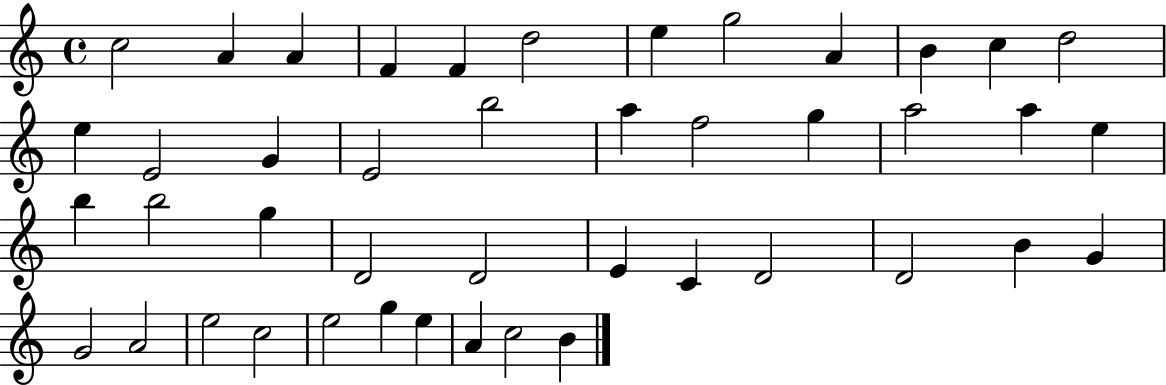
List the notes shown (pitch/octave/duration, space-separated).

C5/h A4/q A4/q F4/q F4/q D5/h E5/q G5/h A4/q B4/q C5/q D5/h E5/q E4/h G4/q E4/h B5/h A5/q F5/h G5/q A5/h A5/q E5/q B5/q B5/h G5/q D4/h D4/h E4/q C4/q D4/h D4/h B4/q G4/q G4/h A4/h E5/h C5/h E5/h G5/q E5/q A4/q C5/h B4/q